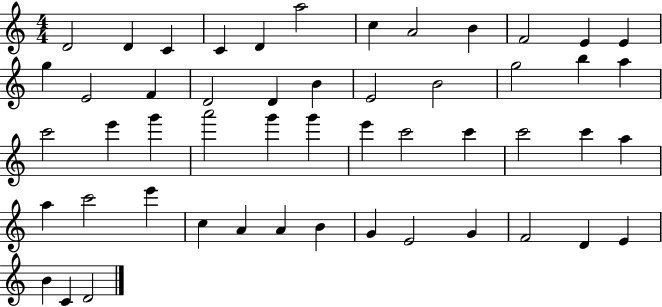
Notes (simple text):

D4/h D4/q C4/q C4/q D4/q A5/h C5/q A4/h B4/q F4/h E4/q E4/q G5/q E4/h F4/q D4/h D4/q B4/q E4/h B4/h G5/h B5/q A5/q C6/h E6/q G6/q A6/h G6/q G6/q E6/q C6/h C6/q C6/h C6/q A5/q A5/q C6/h E6/q C5/q A4/q A4/q B4/q G4/q E4/h G4/q F4/h D4/q E4/q B4/q C4/q D4/h